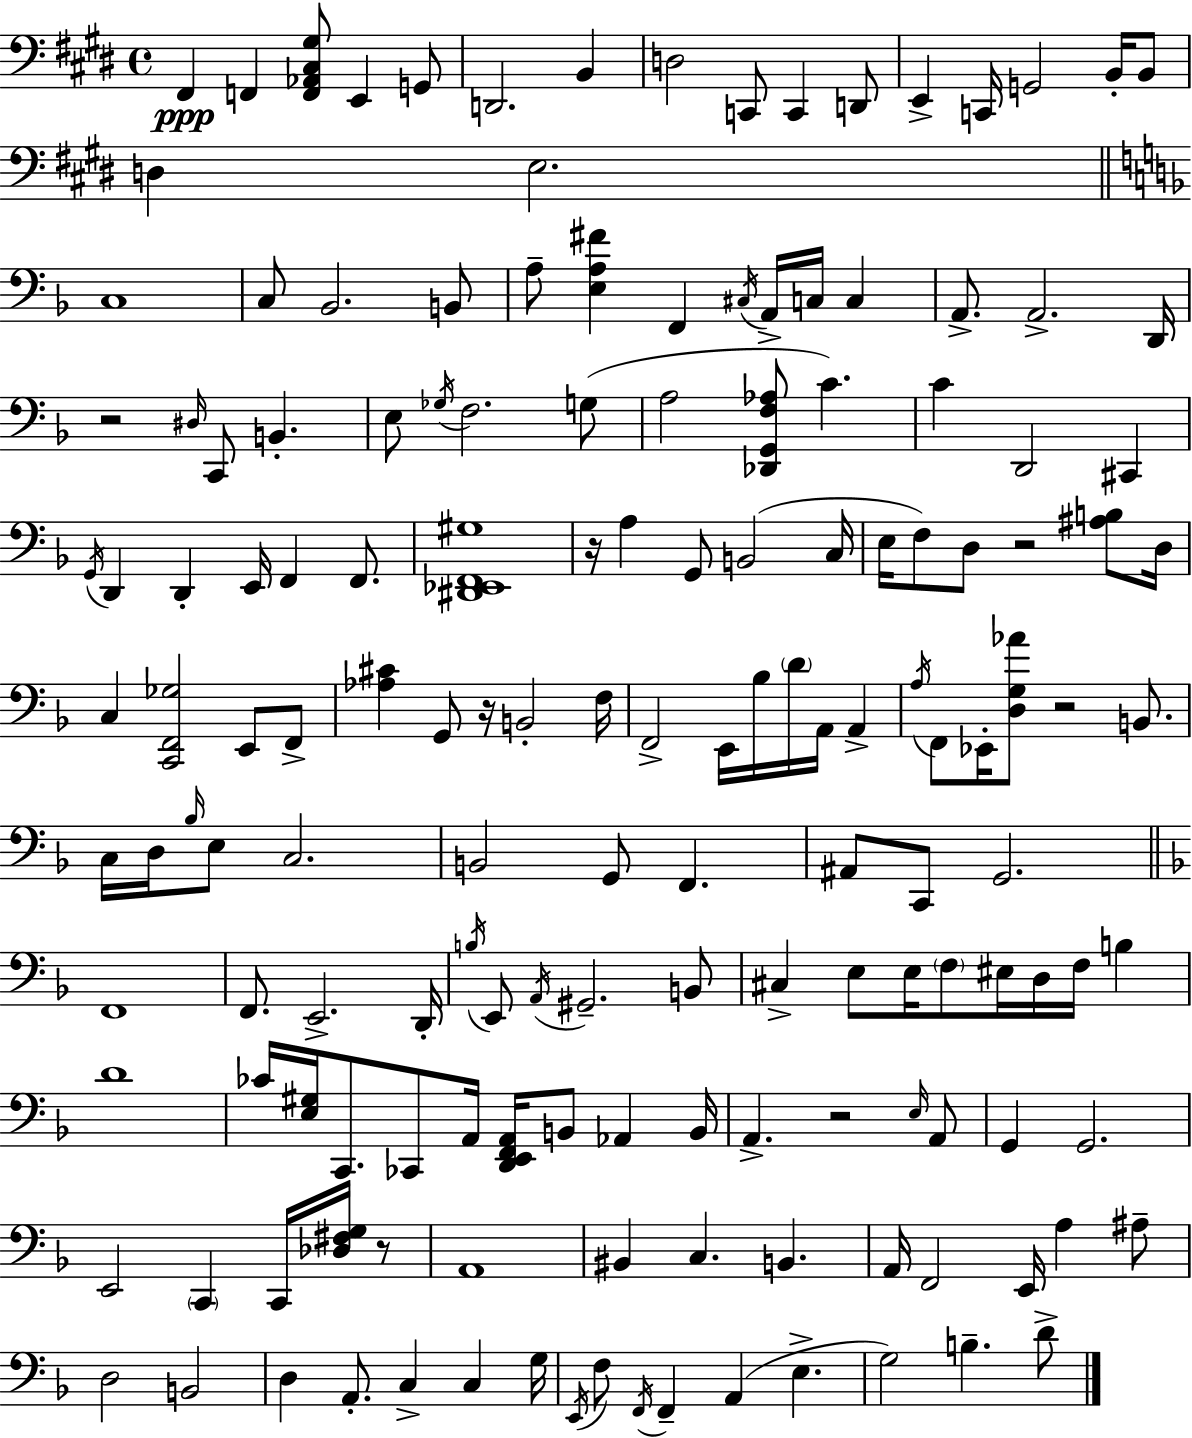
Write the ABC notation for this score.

X:1
T:
M:C
L:1/8
K:E clef=bass
!ppp!F,,2 =F,,2 [=F,,_A,,C,G,] E,,2 =G,, | =D,,6 B,,2 | =D,4 =C,, =C,,2 =D,, | !accent!E,,2 =C,,/2 =G,,4 .B,,/2 B,, |
=D,2 E,6 ||
K:F clef=bass
C,8 | C, B,,6 =B,, | !tenuto!A, [E,A,^F]2 =F,,2 {/^C,/2} !accent!A,,/2 =C,/2 =C,2 | !accent!A,,3/2 !accent!A,,6 D,,/2 |
z4 {^D,/2} C,, .=B,,3 | E, {/_G,/2} F,6 (=G, | A,4 [_D,,G,,F,_A,] C3) | C2 D,,4 ^C,,2 |
{/G,,/2} D,,2 .D,,2 E,,/2 F,,2 F,,3/2 | [^D,,_E,,F,,^G,]8 | z/2 A,2 G,, (=B,,4 C,/2 | E,/2 F,) D, z4 [^A,=B,] D,/2 |
C,2 [C,,F,,_G,]4 E,, !accent!F,, | [_A,^C]2 G,, z/2 .=B,,4 F,/2 | !accent!F,,4 E,,/2 B,/2 D/2 A,,/2 !accent!A,,2 | {/A,/2} F,, ._E,,/2 [D,G,_A] z4 =B,,3/2 |
C,/2 D,/2 {B,/2} E, C,6 | =B,,4 G,, F,,3 | ^A,, C,, G,,6 ||
K:Dm clef=bass
F,,8 | F,,3/2 !accent!E,,6 .D,,/2 | {/=B,/2} E,, {/A,,/2} !tenuto!^G,,6 =B,, | !accent!^C,2 E, E,/2 F, ^E,/2 D,/2 F,/2 =B,2 |
D8 | _C/2 [E,^G,]/2 =C,,3/2 _C,, A,,/2 [D,,E,,F,,A,,]/2 =B,, _A,,2 =B,,/2 | !accent!A,,3 z4 {E,/2} A,, | G,,2 G,,6 |
E,,4 C,,2 C,,/2 [_D,^F,G,]/2 z | A,,8 | ^B,,2 C,3 =B,,3 | A,,/2 F,,4 E,,/2 A,2 !tenuto!^A, |
D,4 =B,,4 | D,2 .A,,3/2 !accent!C,2 C,2 G,/2 | {/E,,/2} F, {/F,,/2} !tenuto!F,,2 (A,,2 !accent!E,3 | G,4) !tenuto!=B,3 !accent!D |]